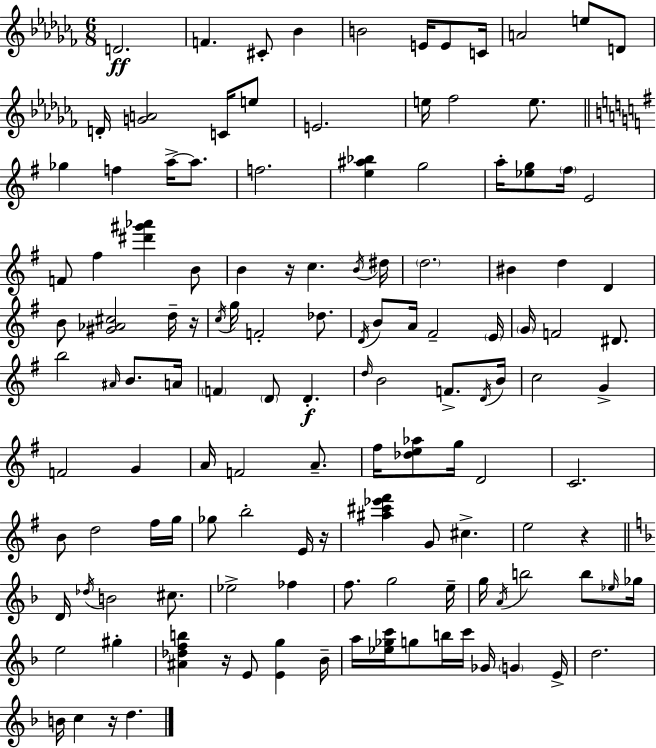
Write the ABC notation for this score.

X:1
T:
M:6/8
L:1/8
K:Abm
!ff!=D6 | =F3 .^C B2 | =B4 =E/2 =E =C/2 | =A4 =e =D |
.=D/2 [=G=A]4 =C/2 =e | =E6 | =e/2 f4 =e3/2 ||
K:Em
_g2 =f2 !accent!a/2- a3/2 | =f6 | [e^a_b]2 g4 | .a/2 [_eg] f/2 =E4 |
=F ^f2 [^d'^g'_a']2 B | B2 z/2 c3 {/B/2} ^d/2 | d6 | ^B2 d2 D2 |
B [^G_A^c]4 !tenuto!d/2 z/2 | {/c/2} g/2 .=F4 _d3/2 | {/D/2} B A/2 !tenuto!F4 E/2 | G/2 =F4 ^D3/2 |
b4 {^A/2} B3/2 =A/2 | =F2 D !f!.D3 | {d/2} B4 !accent!=F3/2 {/D/2} B/2 | c4 !accent!G2 |
=F4 G2 | A/2 =F4 !tenuto!A3/2 | f/2 [_de_a] g/2 =D4 | C6 |
B d4 f/2 g/2 | _g .b4 E/2 z/2 | [^a^c'_e'f']2 G !accent!^c3 | e4 z2 ||
K:Dm
D/2 {/_d/2} =B4 ^c3/2 | !accent!_e4 _f2 | f3/2 g4 !tenuto!e/2 | g/2 {/A/2} =b4 =b {_e/2} _g/2 |
e4 .^g2 | [^A_df=b]2 z/2 E [Eg]2 !tenuto!_B/2 | a/2 [_e_gc']/2 =g =b/2 c'/2 _G/2 =G2 !accent!=E/2 | d6 |
=B/2 c2 z/2 d3 |]